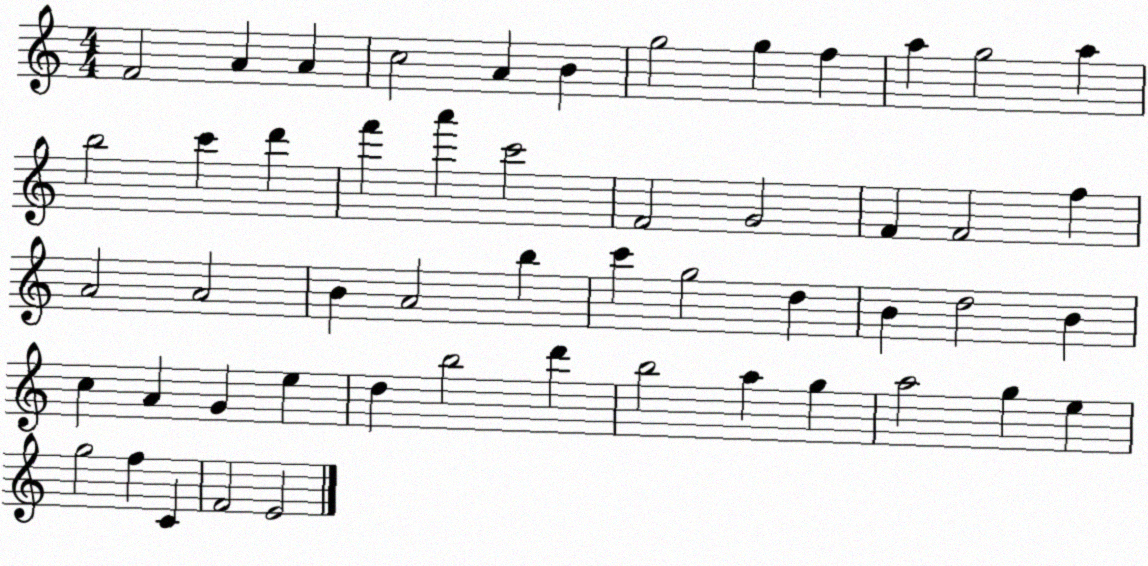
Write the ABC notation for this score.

X:1
T:
M:4/4
L:1/8
K:C
F4 A2 A2 | c4 A2 B2 | g4 g2 f2 | a2 g4 a2 |
b4 c'2 d'2 | f'2 a'2 c'4 | F4 G4 | F2 F4 f2 |
A4 A4 | B2 A4 b2 | c'2 g4 d2 | B2 d4 B2 |
c2 A2 G2 e2 | d2 b4 d'2 | b4 a2 g2 | a4 g2 e2 |
g4 f2 C2 | F4 E4 |]